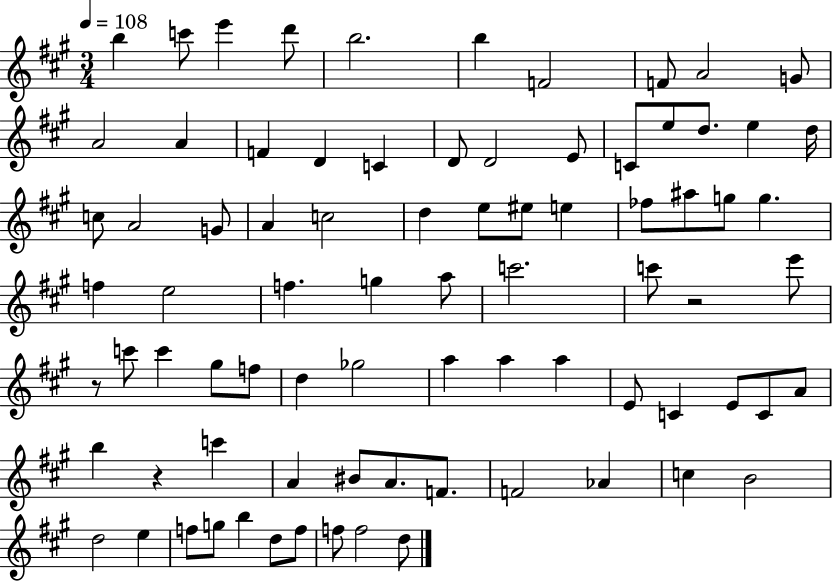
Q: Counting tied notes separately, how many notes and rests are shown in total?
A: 81